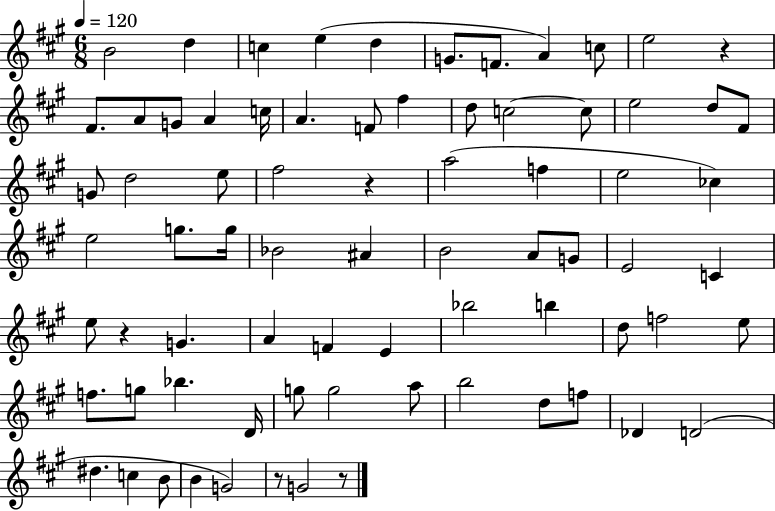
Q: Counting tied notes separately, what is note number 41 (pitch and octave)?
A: E4